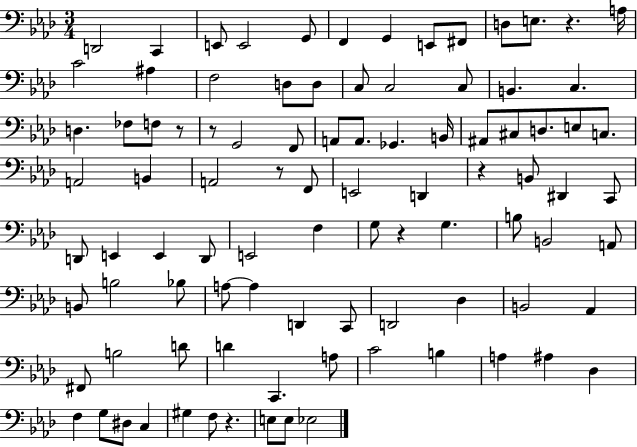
D2/h C2/q E2/e E2/h G2/e F2/q G2/q E2/e F#2/e D3/e E3/e. R/q. A3/s C4/h A#3/q F3/h D3/e D3/e C3/e C3/h C3/e B2/q. C3/q. D3/q. Fb3/e F3/e R/e R/e G2/h F2/e A2/e A2/e. Gb2/q. B2/s A#2/e C#3/e D3/e. E3/e C3/e. A2/h B2/q A2/h R/e F2/e E2/h D2/q R/q B2/e D#2/q C2/e D2/e E2/q E2/q D2/e E2/h F3/q G3/e R/q G3/q. B3/e B2/h A2/e B2/e B3/h Bb3/e A3/e A3/q D2/q C2/e D2/h Db3/q B2/h Ab2/q F#2/e B3/h D4/e D4/q C2/q. A3/e C4/h B3/q A3/q A#3/q Db3/q F3/q G3/e D#3/e C3/q G#3/q F3/e R/q. E3/e E3/e Eb3/h